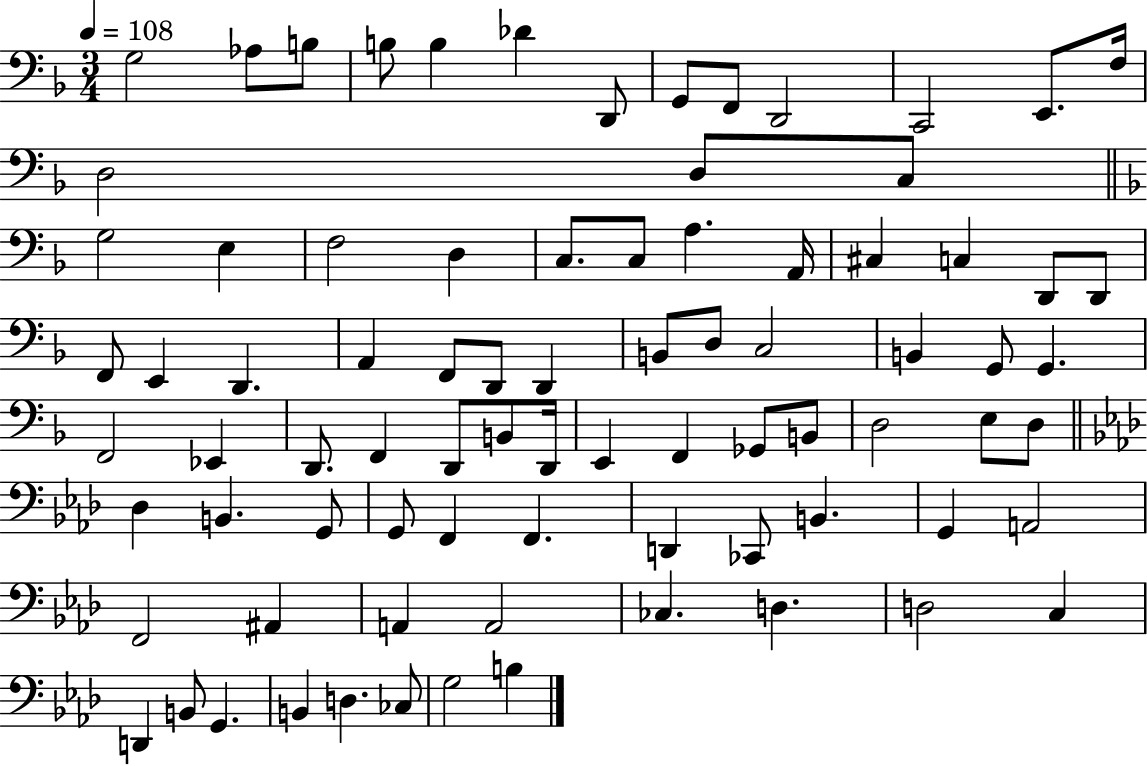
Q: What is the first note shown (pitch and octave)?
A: G3